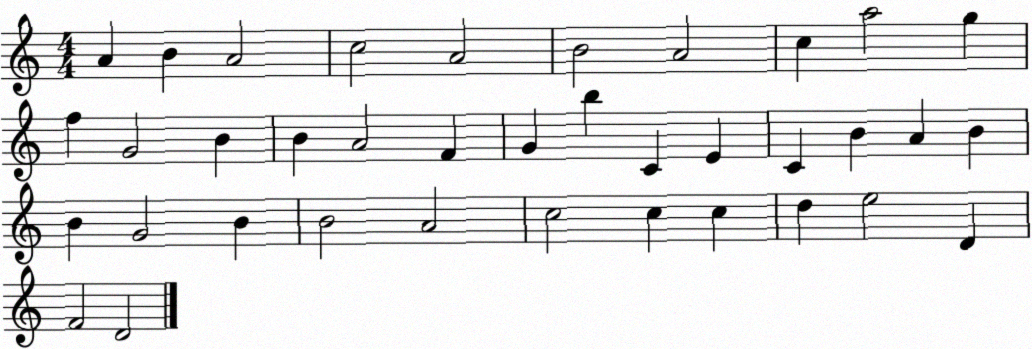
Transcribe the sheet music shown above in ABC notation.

X:1
T:
M:4/4
L:1/8
K:C
A2 B2 A4 | c4 A4 | B4 A4 | c2 a4 g2 |
f2 G4 B2 | B2 A4 F2 | G2 b2 C2 E2 | C2 B2 A2 B2 |
B2 G4 B2 | B4 A4 | c4 c2 c2 | d2 e4 D2 |
F4 D4 |]